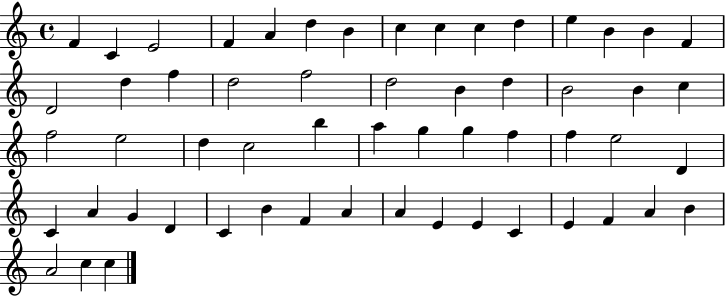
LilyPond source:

{
  \clef treble
  \time 4/4
  \defaultTimeSignature
  \key c \major
  f'4 c'4 e'2 | f'4 a'4 d''4 b'4 | c''4 c''4 c''4 d''4 | e''4 b'4 b'4 f'4 | \break d'2 d''4 f''4 | d''2 f''2 | d''2 b'4 d''4 | b'2 b'4 c''4 | \break f''2 e''2 | d''4 c''2 b''4 | a''4 g''4 g''4 f''4 | f''4 e''2 d'4 | \break c'4 a'4 g'4 d'4 | c'4 b'4 f'4 a'4 | a'4 e'4 e'4 c'4 | e'4 f'4 a'4 b'4 | \break a'2 c''4 c''4 | \bar "|."
}